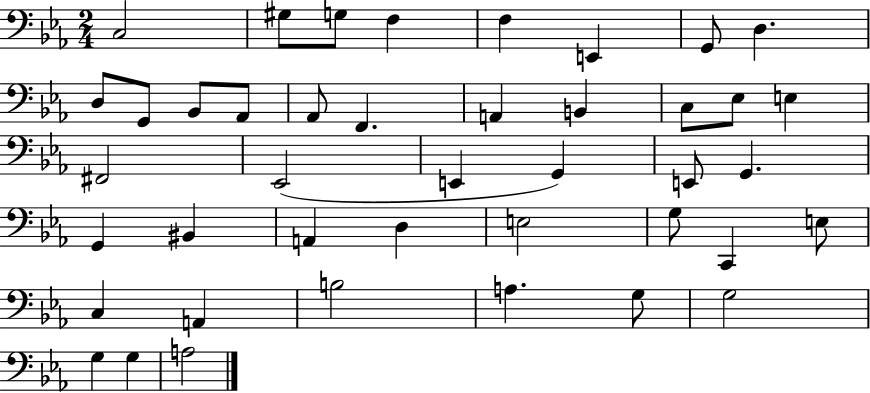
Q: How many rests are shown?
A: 0